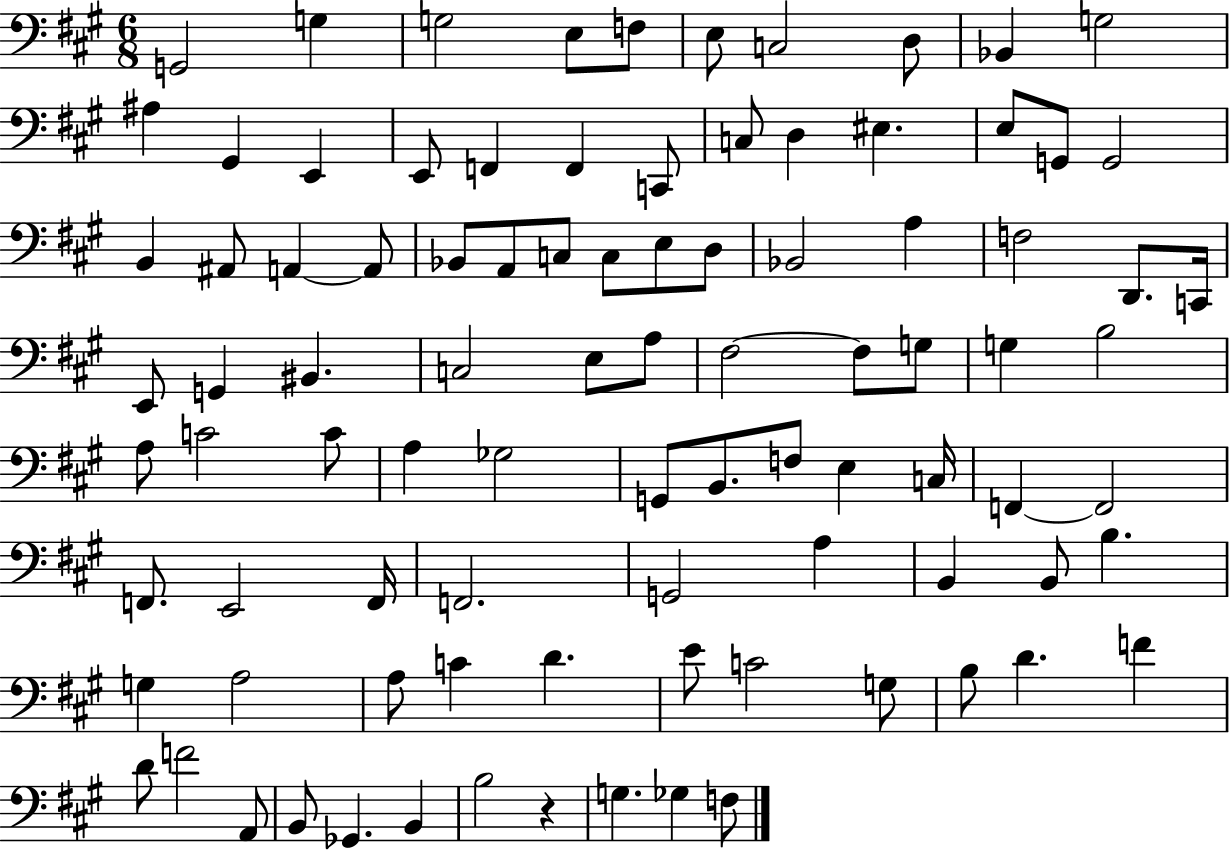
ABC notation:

X:1
T:
M:6/8
L:1/8
K:A clef=bass
=G,,4 =G,2 | =G,4 E, =F, | E, =C,4 D, | _B,,2 =G,4 |
^A,2 G,,2 E,,2 | E,, =F,,2 =F,,2 =C,, | =C, D,2 ^E,3 | E, =G,, =G,,4 |
B,,2 ^A,, =A,,2- =A,, | _B,, A,, =C, =C, E, D, | _B,,4 A,2 | =F,4 D,,3/2 =C,,/2 |
E,, =G,,2 ^B,,3 | =C,4 E, A, | F,4- F, =G, | =G,2 B,4 |
A, =C4 =C | A,2 _G,4 | =G,, B,,3/2 =F, E,2 =C,/2 | =F,,2- =F,,4 |
=F,,3/2 E,,4 =F,,/2 | =F,,6 | =G,,4 A,2 | B,,2 B,, B,3 |
=G,2 A,4 | A, =C2 D3 | E =C4 =G, | B, D3 =F2 |
D =F4 A,, | B,, _G,,3 B,,2 | B,4 z2 | =G,3 _G,2 =F, |]